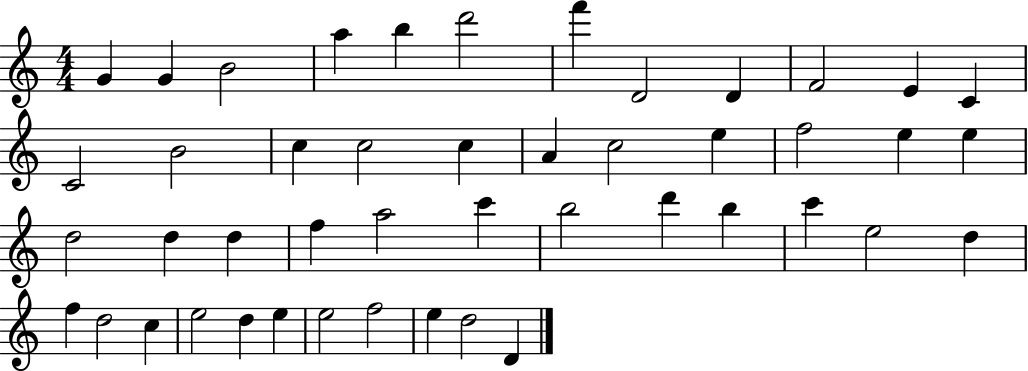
{
  \clef treble
  \numericTimeSignature
  \time 4/4
  \key c \major
  g'4 g'4 b'2 | a''4 b''4 d'''2 | f'''4 d'2 d'4 | f'2 e'4 c'4 | \break c'2 b'2 | c''4 c''2 c''4 | a'4 c''2 e''4 | f''2 e''4 e''4 | \break d''2 d''4 d''4 | f''4 a''2 c'''4 | b''2 d'''4 b''4 | c'''4 e''2 d''4 | \break f''4 d''2 c''4 | e''2 d''4 e''4 | e''2 f''2 | e''4 d''2 d'4 | \break \bar "|."
}